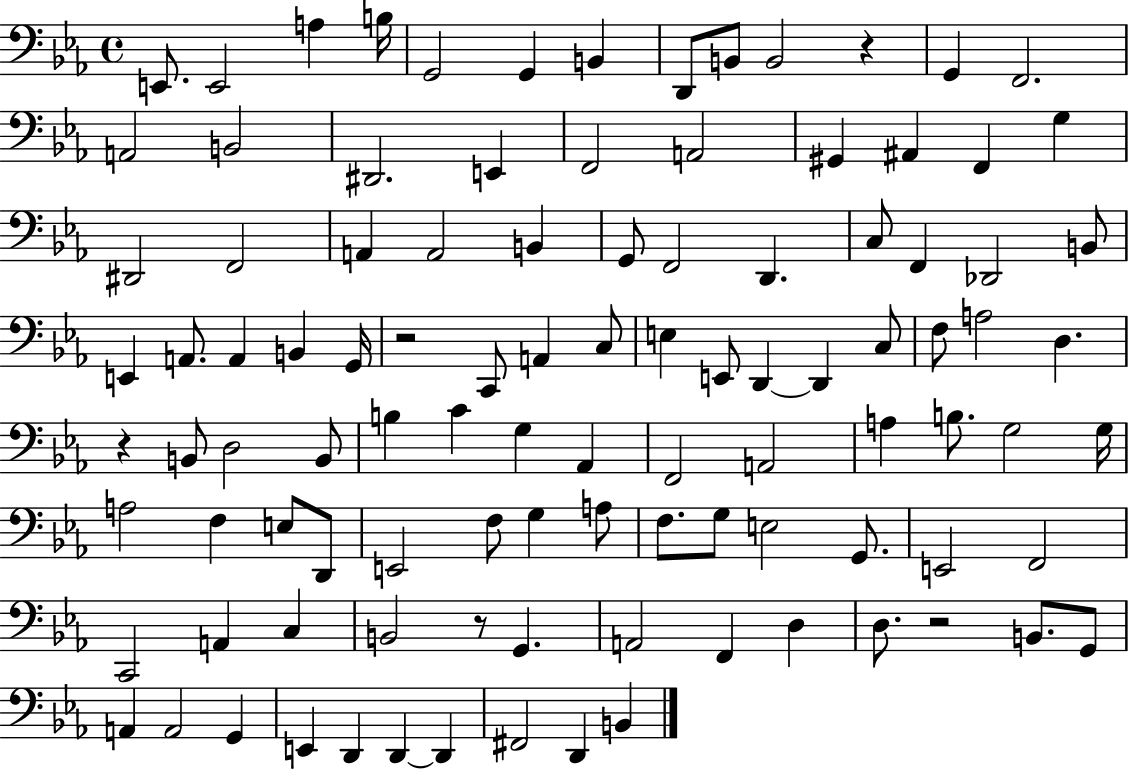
X:1
T:
M:C
L:1/8
K:Eb clef=bass
=E,,3/2 =E,,4 =A,2 =B,/2 | G,,4 G,,2 =B,,2 | D,, =B,, =B,,4 z2 | G,,2 F,,6 |
=A,,4 =B,,4 | ^D,,6 =E,,2 | F,,4 =A,,4 | ^G,,2 ^A,,2 F,,2 =G,2 |
^D,,4 F,,4 | =A,,2 =A,,4 =B,,2 | G,, F,,4 D,,3 | C, F,,2 _D,,4 =B,, |
=E,,2 =A,,3/2 =A,,2 =B,,2 G,,/2 | z4 C,, =A,,2 C, | =E,2 =E,, D,,2- D,,2 C, | F, =A,4 D,3 |
z2 =B,, D,4 =B,, | =B,2 C2 G,2 A,,2 | F,,4 =A,,4 | =A,2 =B,3/2 G,4 G,/2 |
=A,4 F,2 =E, D,, | =E,,4 F, G,2 =A, | F,3/2 G, =E,4 G,,3/2 | =E,,4 F,,4 |
C,,4 =A,,2 C,2 | =B,,4 z G,,3 | =A,,4 F,,2 D,2 | D,3/2 z4 =B,,3/2 G,, |
=A,,2 =A,,4 G,,2 | =E,,2 D,,2 D,,2- D,,2 | ^F,,4 D,,2 =B,,2 |]